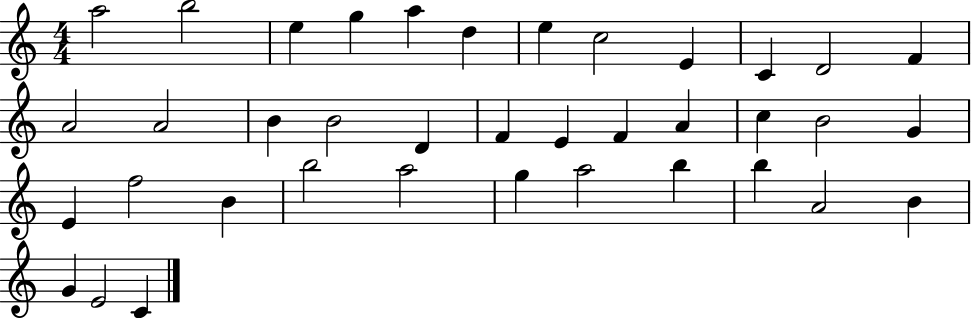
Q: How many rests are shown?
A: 0